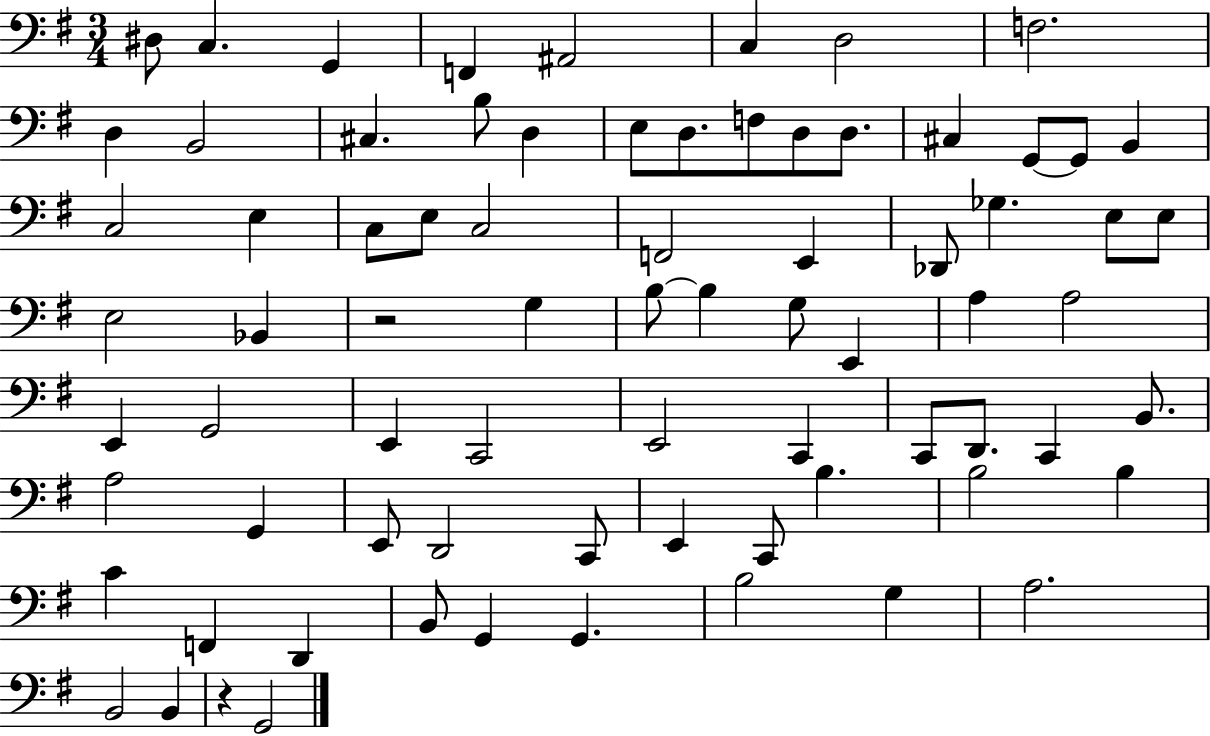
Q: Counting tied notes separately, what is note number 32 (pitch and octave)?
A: E3